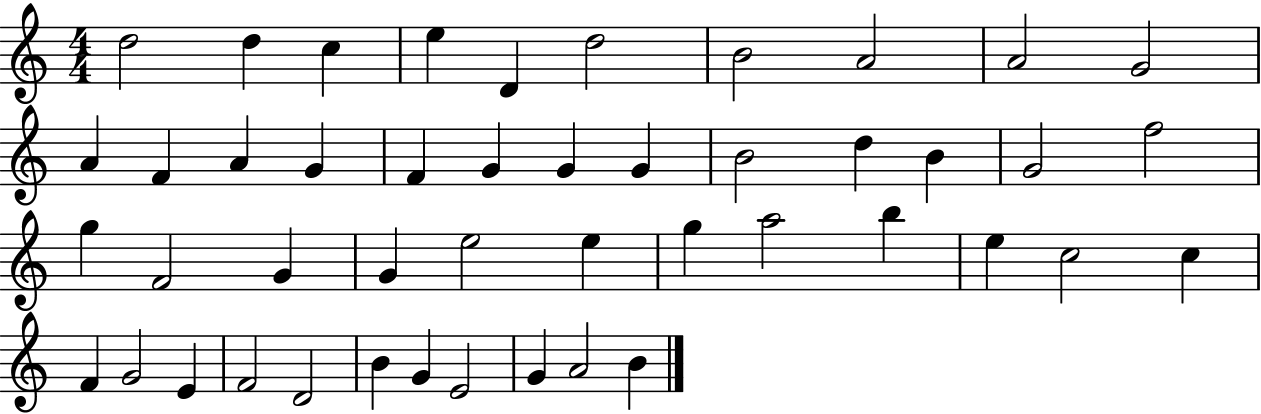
{
  \clef treble
  \numericTimeSignature
  \time 4/4
  \key c \major
  d''2 d''4 c''4 | e''4 d'4 d''2 | b'2 a'2 | a'2 g'2 | \break a'4 f'4 a'4 g'4 | f'4 g'4 g'4 g'4 | b'2 d''4 b'4 | g'2 f''2 | \break g''4 f'2 g'4 | g'4 e''2 e''4 | g''4 a''2 b''4 | e''4 c''2 c''4 | \break f'4 g'2 e'4 | f'2 d'2 | b'4 g'4 e'2 | g'4 a'2 b'4 | \break \bar "|."
}